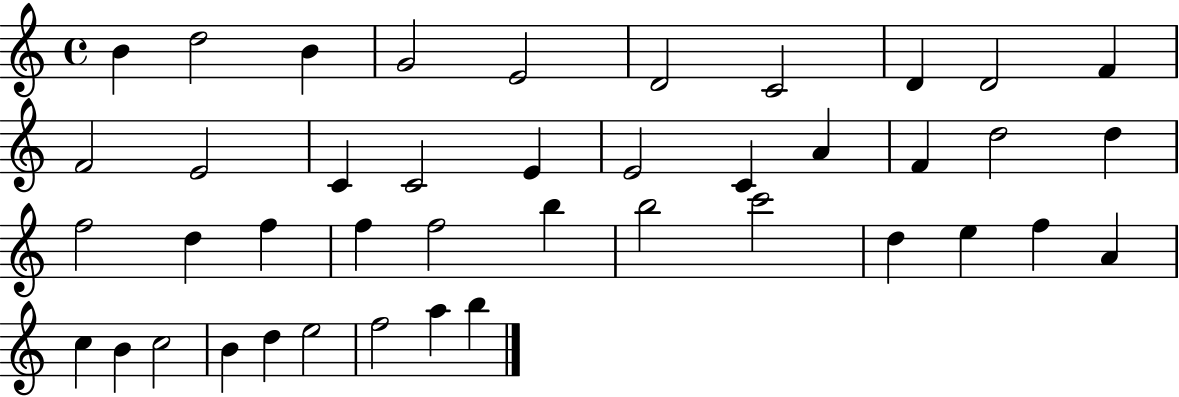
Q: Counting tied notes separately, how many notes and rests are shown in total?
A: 42